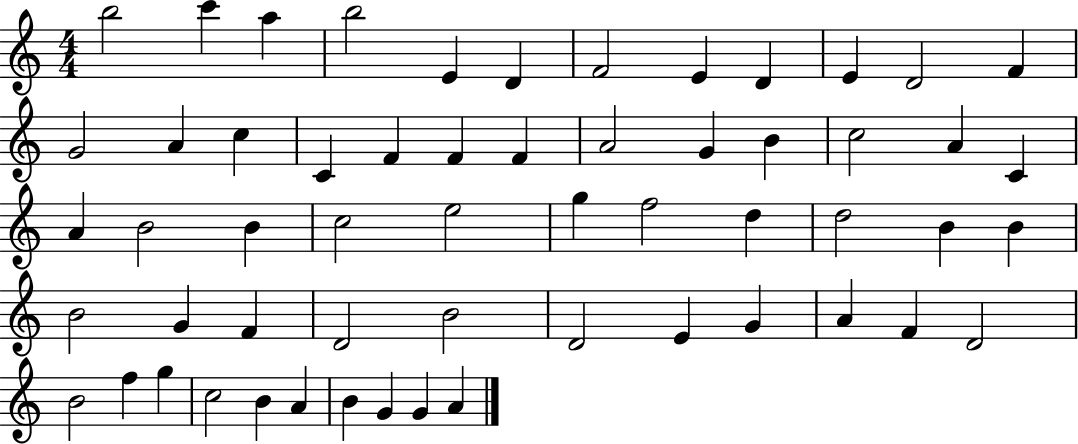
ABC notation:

X:1
T:
M:4/4
L:1/8
K:C
b4 c'2 a2 | b4 E2 D2 | F4 E2 D2 | E2 D4 F2 |
G4 A2 c2 | C2 F2 F2 F2 | A4 G2 B2 | c4 A2 C2 |
A2 B4 B2 | c4 e4 | g2 f4 d2 | d4 B2 B2 |
B4 G2 F2 | D4 B4 | D4 E2 G2 | A2 F2 D4 |
B4 f2 g2 | c4 B2 A2 | B2 G2 G2 A2 |]